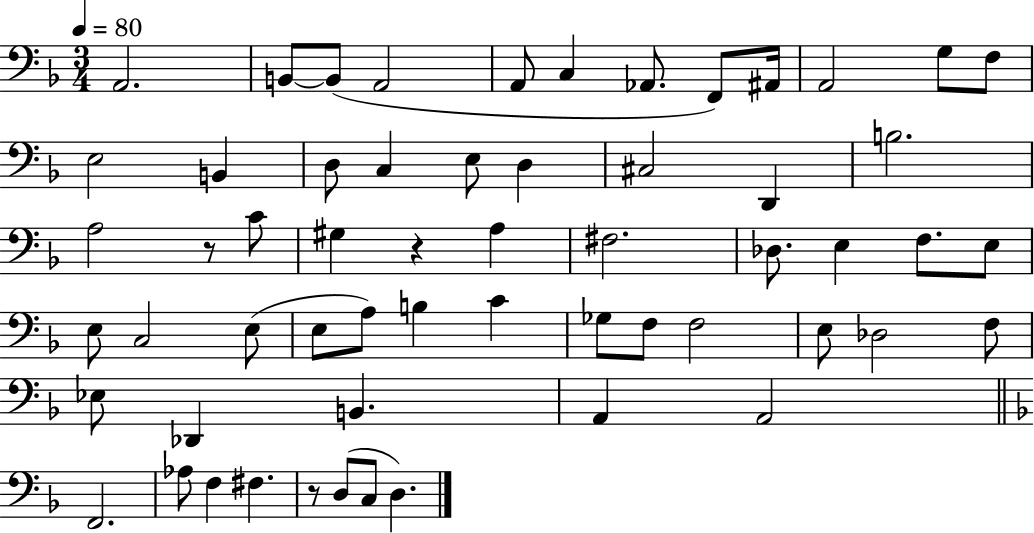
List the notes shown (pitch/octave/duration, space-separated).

A2/h. B2/e B2/e A2/h A2/e C3/q Ab2/e. F2/e A#2/s A2/h G3/e F3/e E3/h B2/q D3/e C3/q E3/e D3/q C#3/h D2/q B3/h. A3/h R/e C4/e G#3/q R/q A3/q F#3/h. Db3/e. E3/q F3/e. E3/e E3/e C3/h E3/e E3/e A3/e B3/q C4/q Gb3/e F3/e F3/h E3/e Db3/h F3/e Eb3/e Db2/q B2/q. A2/q A2/h F2/h. Ab3/e F3/q F#3/q. R/e D3/e C3/e D3/q.